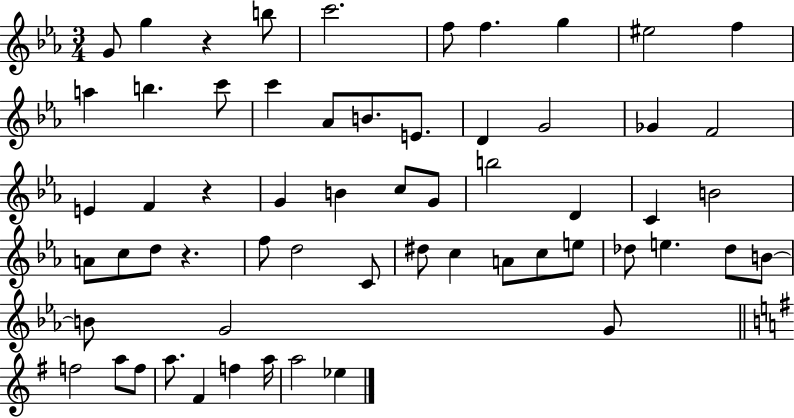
X:1
T:
M:3/4
L:1/8
K:Eb
G g2 z2 =b | c'6 | f f3 g2 | ^e4 f2 |
=a2 =b3 c' | c'2 A =B3/2 =E3/2 | D2 G4 | _G2 F4 |
=E2 F2 z2 | G2 =B2 c G | =b4 D2 | C2 =B4 |
=A c d z3 | f d4 C | ^d c2 =A c =e | _d =e3 _d =B- |
=B G4 G ||
K:Em
=f4 a =f | a3/2 F2 =f2 a/2 | a4 _e2 |]